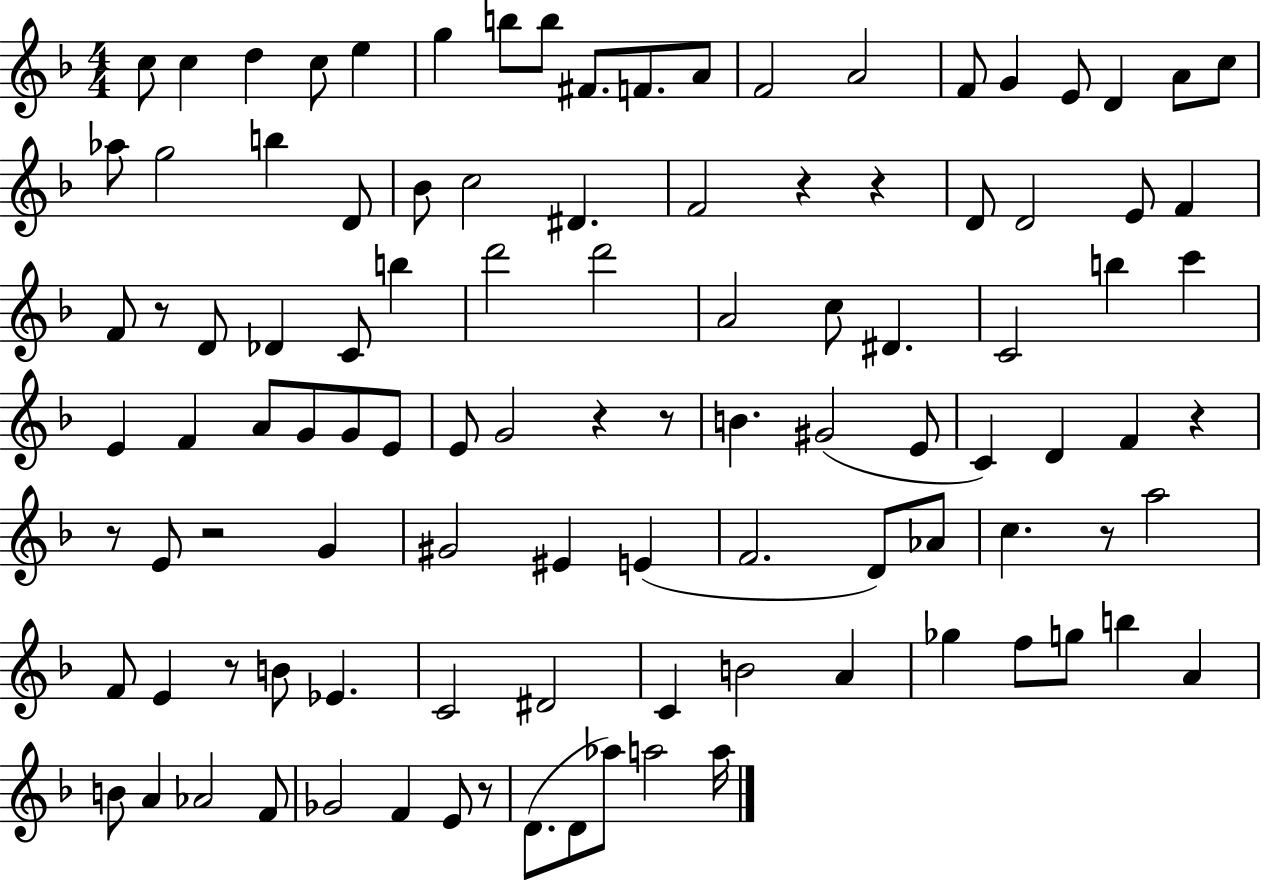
{
  \clef treble
  \numericTimeSignature
  \time 4/4
  \key f \major
  c''8 c''4 d''4 c''8 e''4 | g''4 b''8 b''8 fis'8. f'8. a'8 | f'2 a'2 | f'8 g'4 e'8 d'4 a'8 c''8 | \break aes''8 g''2 b''4 d'8 | bes'8 c''2 dis'4. | f'2 r4 r4 | d'8 d'2 e'8 f'4 | \break f'8 r8 d'8 des'4 c'8 b''4 | d'''2 d'''2 | a'2 c''8 dis'4. | c'2 b''4 c'''4 | \break e'4 f'4 a'8 g'8 g'8 e'8 | e'8 g'2 r4 r8 | b'4. gis'2( e'8 | c'4) d'4 f'4 r4 | \break r8 e'8 r2 g'4 | gis'2 eis'4 e'4( | f'2. d'8) aes'8 | c''4. r8 a''2 | \break f'8 e'4 r8 b'8 ees'4. | c'2 dis'2 | c'4 b'2 a'4 | ges''4 f''8 g''8 b''4 a'4 | \break b'8 a'4 aes'2 f'8 | ges'2 f'4 e'8 r8 | d'8.( d'8 aes''8) a''2 a''16 | \bar "|."
}